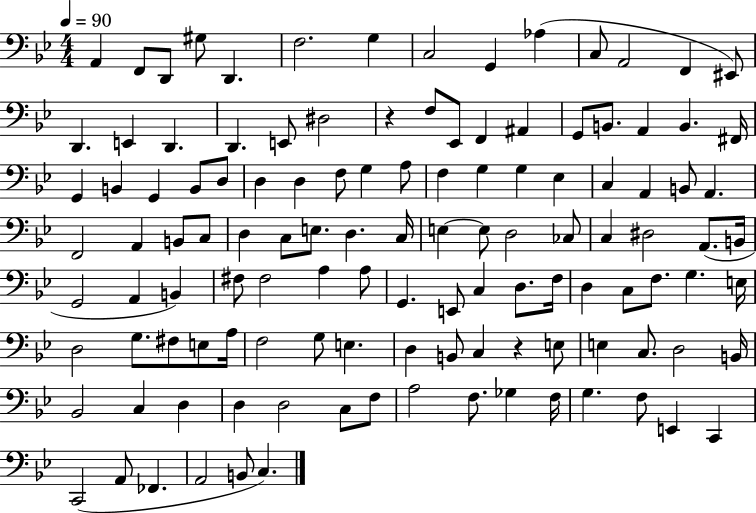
{
  \clef bass
  \numericTimeSignature
  \time 4/4
  \key bes \major
  \tempo 4 = 90
  a,4 f,8 d,8 gis8 d,4. | f2. g4 | c2 g,4 aes4( | c8 a,2 f,4 eis,8) | \break d,4. e,4 d,4. | d,4. e,8 dis2 | r4 f8 ees,8 f,4 ais,4 | g,8 b,8. a,4 b,4. fis,16 | \break g,4 b,4 g,4 b,8 d8 | d4 d4 f8 g4 a8 | f4 g4 g4 ees4 | c4 a,4 b,8 a,4. | \break f,2 a,4 b,8 c8 | d4 c8 e8. d4. c16 | e4~ e8 d2 ces8 | c4 dis2 a,8.( b,16 | \break g,2 a,4 b,4) | fis8 fis2 a4 a8 | g,4. e,8 c4 d8. f16 | d4 c8 f8. g4. e16 | \break d2 g8. fis8 e8 a16 | f2 g8 e4. | d4 b,8 c4 r4 e8 | e4 c8. d2 b,16 | \break bes,2 c4 d4 | d4 d2 c8 f8 | a2 f8. ges4 f16 | g4. f8 e,4 c,4 | \break c,2( a,8 fes,4. | a,2 b,8 c4.) | \bar "|."
}